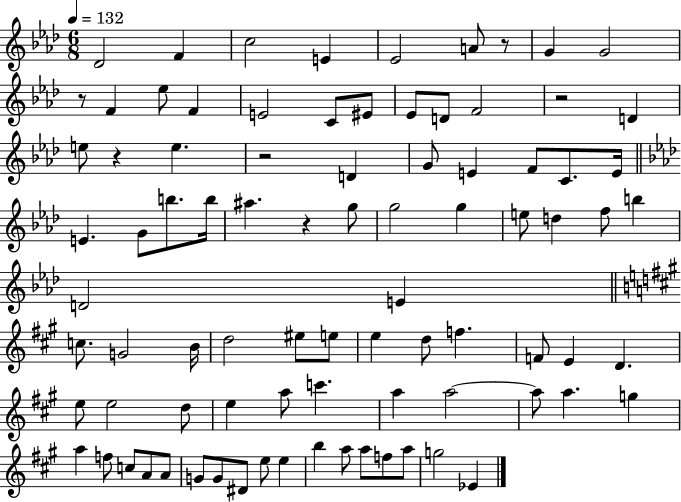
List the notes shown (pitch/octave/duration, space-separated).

Db4/h F4/q C5/h E4/q Eb4/h A4/e R/e G4/q G4/h R/e F4/q Eb5/e F4/q E4/h C4/e E#4/e Eb4/e D4/e F4/h R/h D4/q E5/e R/q E5/q. R/h D4/q G4/e E4/q F4/e C4/e. E4/s E4/q. G4/e B5/e. B5/s A#5/q. R/q G5/e G5/h G5/q E5/e D5/q F5/e B5/q D4/h E4/q C5/e. G4/h B4/s D5/h E#5/e E5/e E5/q D5/e F5/q. F4/e E4/q D4/q. E5/e E5/h D5/e E5/q A5/e C6/q. A5/q A5/h A5/e A5/q. G5/q A5/q F5/e C5/e A4/e A4/e G4/e G4/e D#4/e E5/e E5/q B5/q A5/e A5/e F5/e A5/e G5/h Eb4/q